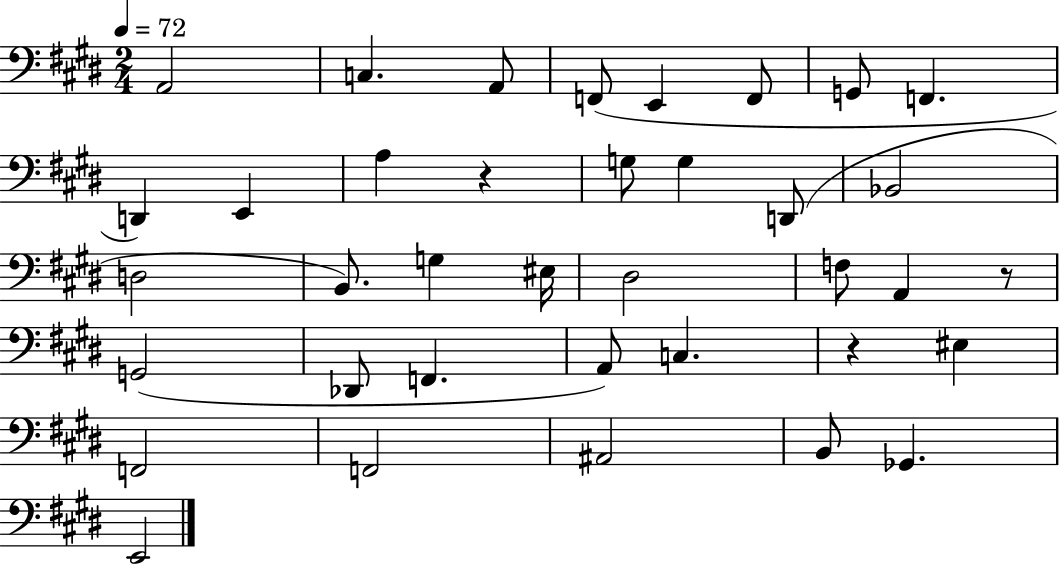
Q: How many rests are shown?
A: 3